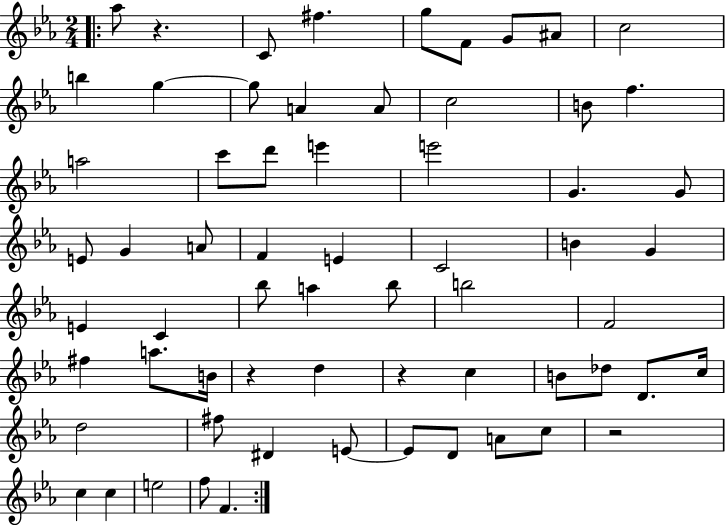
Ab5/e R/q. C4/e F#5/q. G5/e F4/e G4/e A#4/e C5/h B5/q G5/q G5/e A4/q A4/e C5/h B4/e F5/q. A5/h C6/e D6/e E6/q E6/h G4/q. G4/e E4/e G4/q A4/e F4/q E4/q C4/h B4/q G4/q E4/q C4/q Bb5/e A5/q Bb5/e B5/h F4/h F#5/q A5/e. B4/s R/q D5/q R/q C5/q B4/e Db5/e D4/e. C5/s D5/h F#5/e D#4/q E4/e E4/e D4/e A4/e C5/e R/h C5/q C5/q E5/h F5/e F4/q.